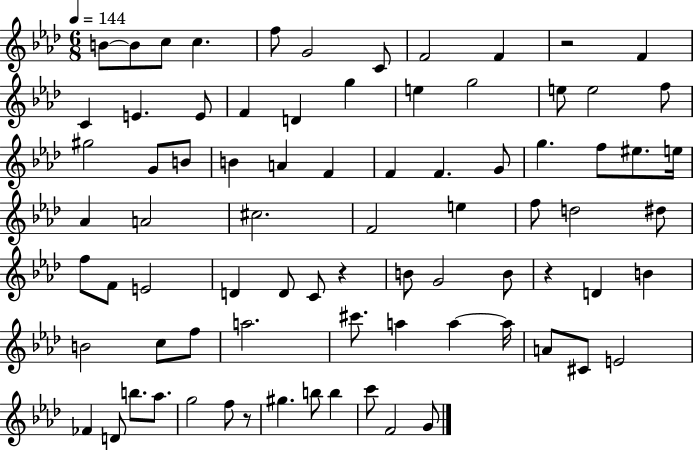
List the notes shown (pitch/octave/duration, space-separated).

B4/e B4/e C5/e C5/q. F5/e G4/h C4/e F4/h F4/q R/h F4/q C4/q E4/q. E4/e F4/q D4/q G5/q E5/q G5/h E5/e E5/h F5/e G#5/h G4/e B4/e B4/q A4/q F4/q F4/q F4/q. G4/e G5/q. F5/e E#5/e. E5/s Ab4/q A4/h C#5/h. F4/h E5/q F5/e D5/h D#5/e F5/e F4/e E4/h D4/q D4/e C4/e R/q B4/e G4/h B4/e R/q D4/q B4/q B4/h C5/e F5/e A5/h. C#6/e. A5/q A5/q A5/s A4/e C#4/e E4/h Fb4/q D4/e B5/e. Ab5/e. G5/h F5/e R/e G#5/q. B5/e B5/q C6/e F4/h G4/e